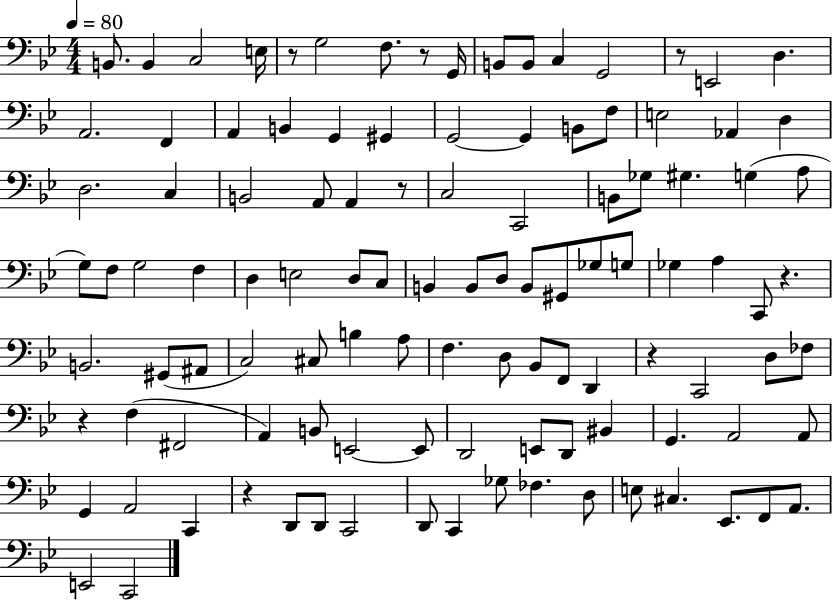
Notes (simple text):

B2/e. B2/q C3/h E3/s R/e G3/h F3/e. R/e G2/s B2/e B2/e C3/q G2/h R/e E2/h D3/q. A2/h. F2/q A2/q B2/q G2/q G#2/q G2/h G2/q B2/e F3/e E3/h Ab2/q D3/q D3/h. C3/q B2/h A2/e A2/q R/e C3/h C2/h B2/e Gb3/e G#3/q. G3/q A3/e G3/e F3/e G3/h F3/q D3/q E3/h D3/e C3/e B2/q B2/e D3/e B2/e G#2/e Gb3/e G3/e Gb3/q A3/q C2/e R/q. B2/h. G#2/e A#2/e C3/h C#3/e B3/q A3/e F3/q. D3/e Bb2/e F2/e D2/q R/q C2/h D3/e Fb3/e R/q F3/q F#2/h A2/q B2/e E2/h E2/e D2/h E2/e D2/e B#2/q G2/q. A2/h A2/e G2/q A2/h C2/q R/q D2/e D2/e C2/h D2/e C2/q Gb3/e Fb3/q. D3/e E3/e C#3/q. Eb2/e. F2/e A2/e. E2/h C2/h